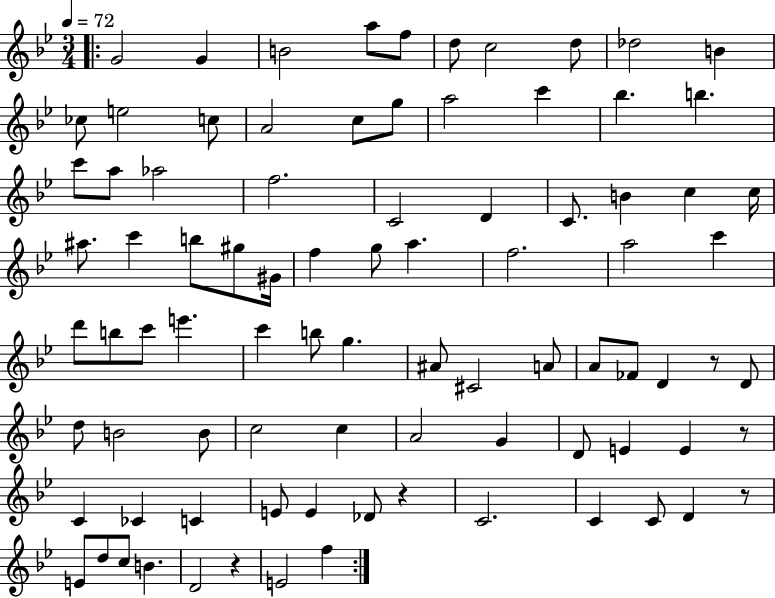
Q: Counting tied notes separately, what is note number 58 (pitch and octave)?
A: B4